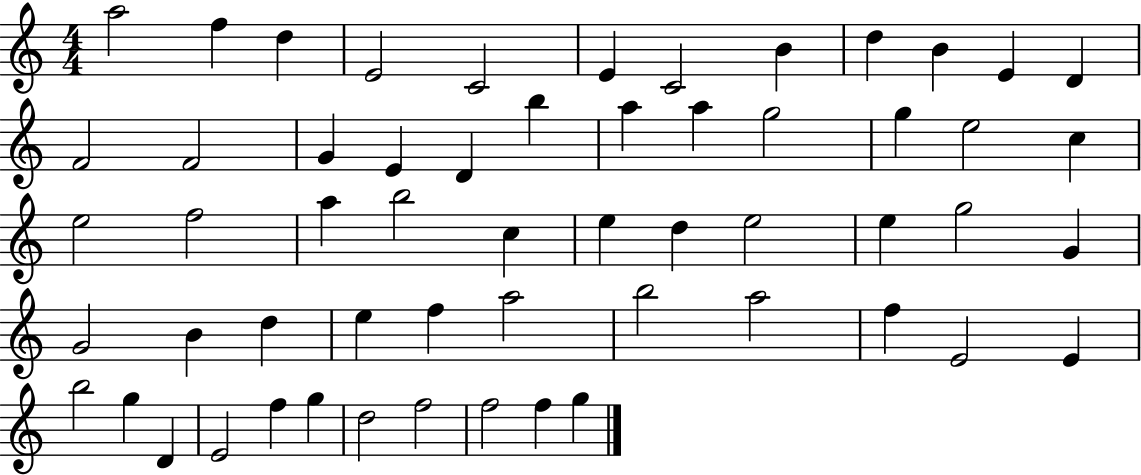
A5/h F5/q D5/q E4/h C4/h E4/q C4/h B4/q D5/q B4/q E4/q D4/q F4/h F4/h G4/q E4/q D4/q B5/q A5/q A5/q G5/h G5/q E5/h C5/q E5/h F5/h A5/q B5/h C5/q E5/q D5/q E5/h E5/q G5/h G4/q G4/h B4/q D5/q E5/q F5/q A5/h B5/h A5/h F5/q E4/h E4/q B5/h G5/q D4/q E4/h F5/q G5/q D5/h F5/h F5/h F5/q G5/q